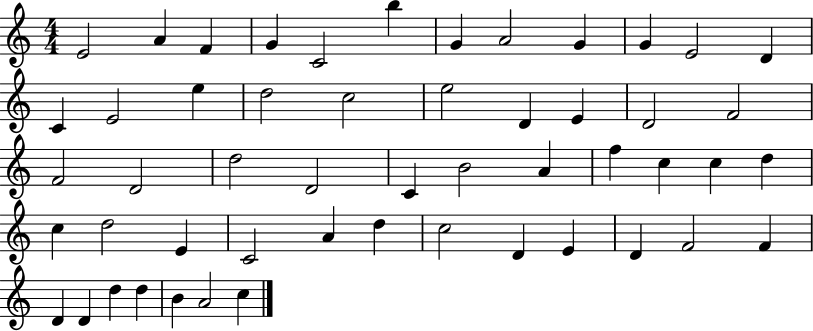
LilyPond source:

{
  \clef treble
  \numericTimeSignature
  \time 4/4
  \key c \major
  e'2 a'4 f'4 | g'4 c'2 b''4 | g'4 a'2 g'4 | g'4 e'2 d'4 | \break c'4 e'2 e''4 | d''2 c''2 | e''2 d'4 e'4 | d'2 f'2 | \break f'2 d'2 | d''2 d'2 | c'4 b'2 a'4 | f''4 c''4 c''4 d''4 | \break c''4 d''2 e'4 | c'2 a'4 d''4 | c''2 d'4 e'4 | d'4 f'2 f'4 | \break d'4 d'4 d''4 d''4 | b'4 a'2 c''4 | \bar "|."
}